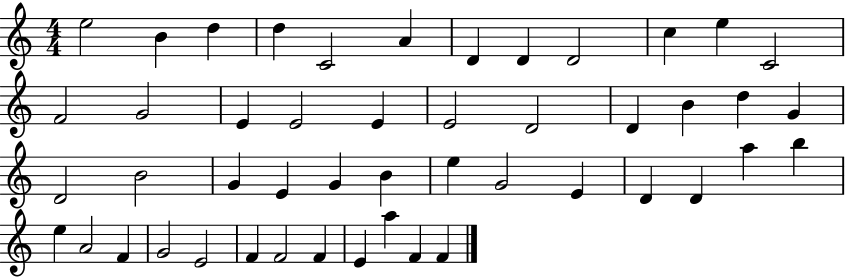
{
  \clef treble
  \numericTimeSignature
  \time 4/4
  \key c \major
  e''2 b'4 d''4 | d''4 c'2 a'4 | d'4 d'4 d'2 | c''4 e''4 c'2 | \break f'2 g'2 | e'4 e'2 e'4 | e'2 d'2 | d'4 b'4 d''4 g'4 | \break d'2 b'2 | g'4 e'4 g'4 b'4 | e''4 g'2 e'4 | d'4 d'4 a''4 b''4 | \break e''4 a'2 f'4 | g'2 e'2 | f'4 f'2 f'4 | e'4 a''4 f'4 f'4 | \break \bar "|."
}